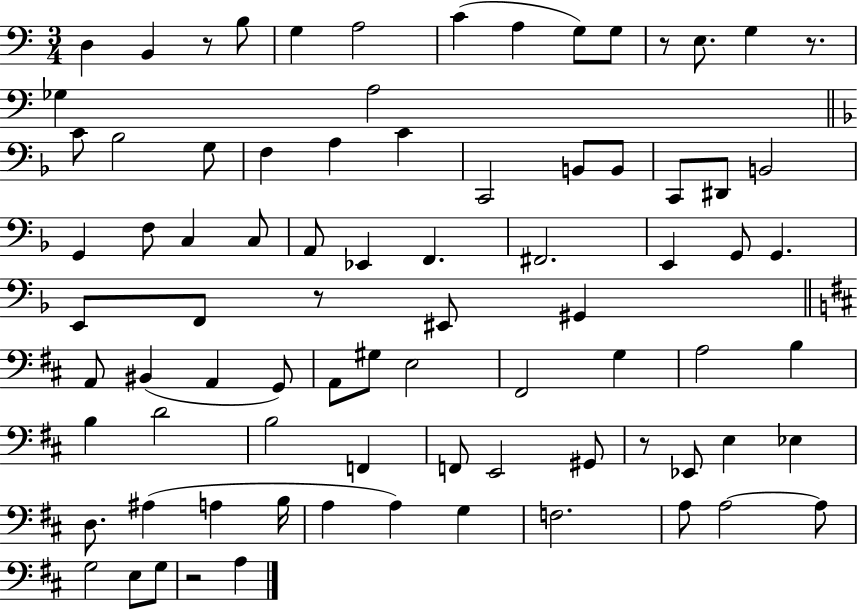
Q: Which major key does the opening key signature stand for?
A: C major